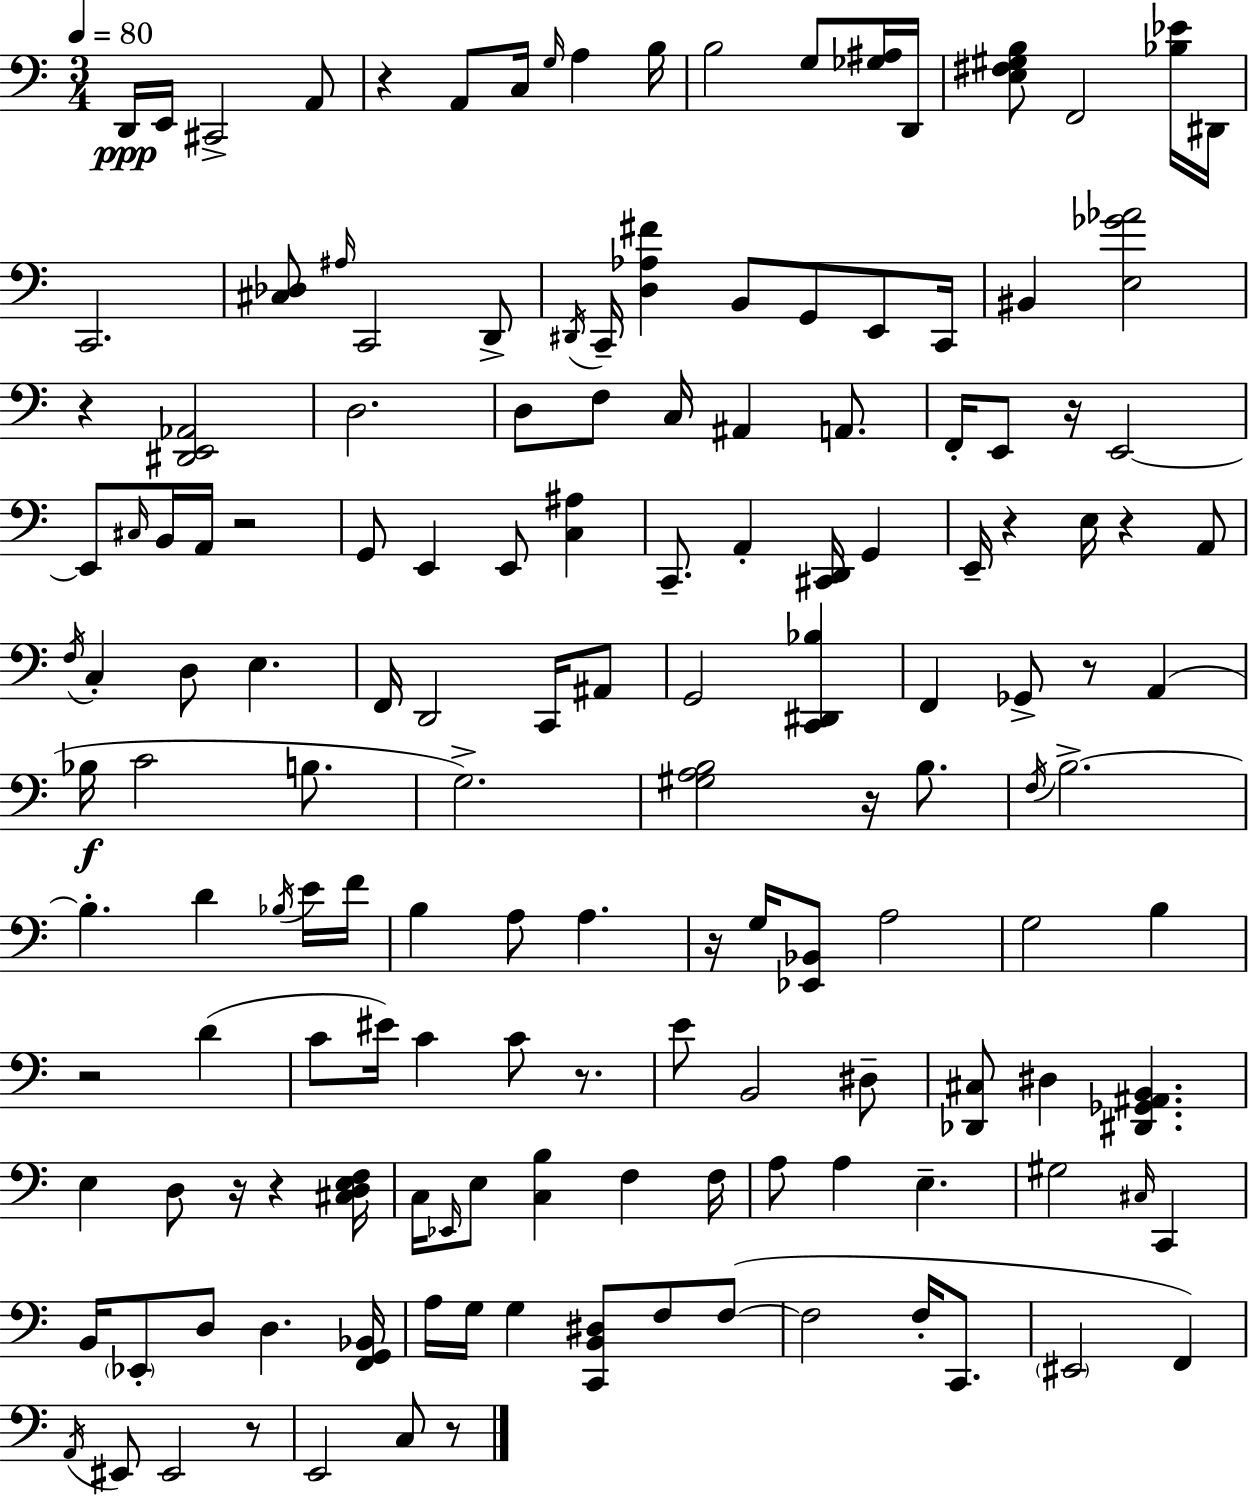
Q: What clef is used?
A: bass